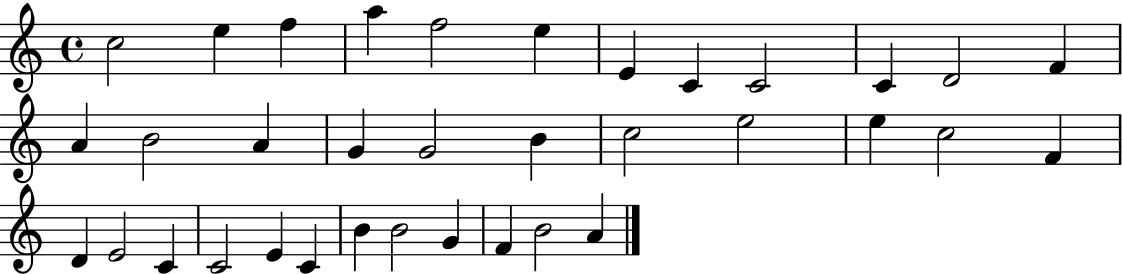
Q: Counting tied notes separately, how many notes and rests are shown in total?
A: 35